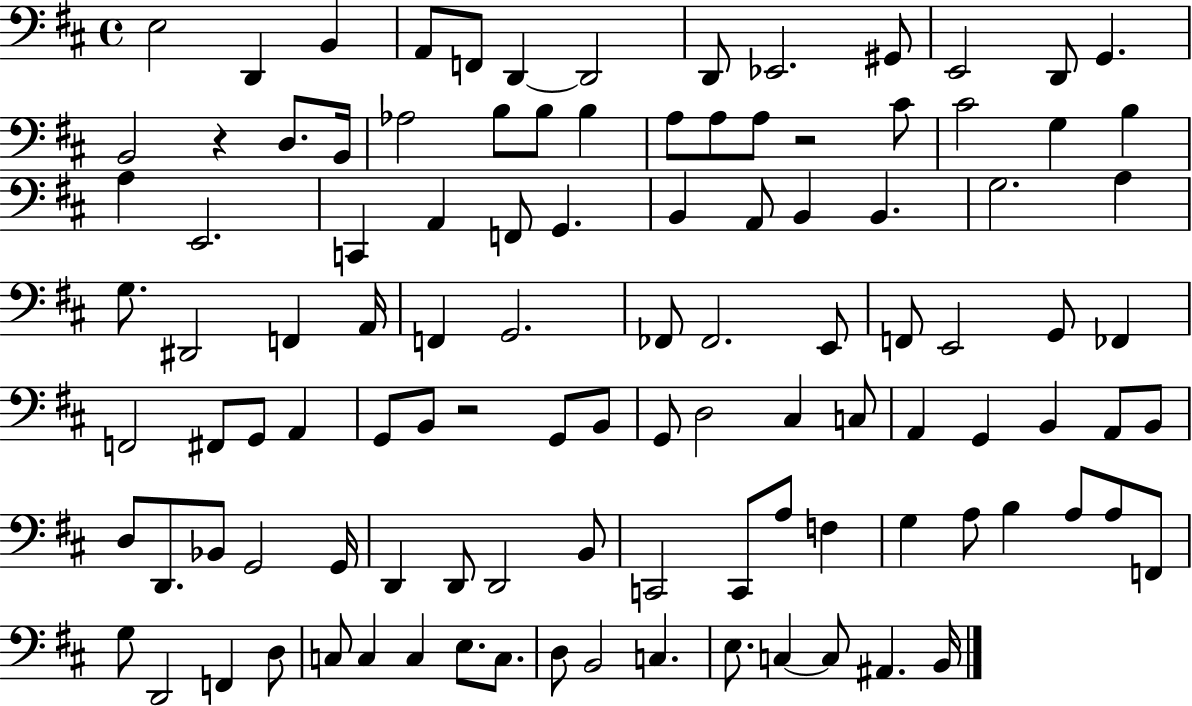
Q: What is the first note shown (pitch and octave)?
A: E3